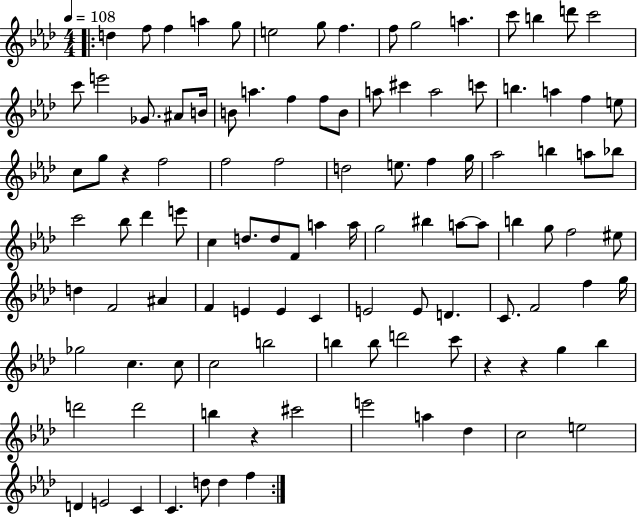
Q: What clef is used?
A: treble